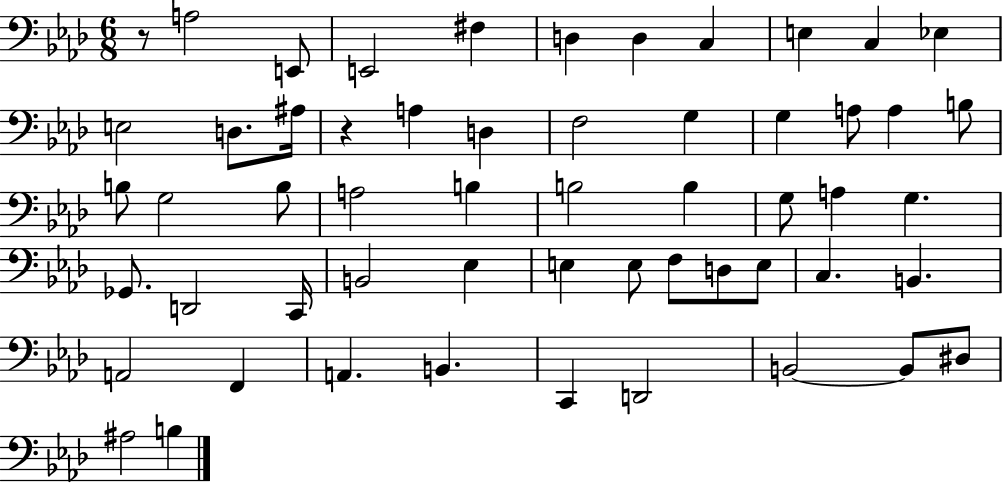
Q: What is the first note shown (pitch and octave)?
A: A3